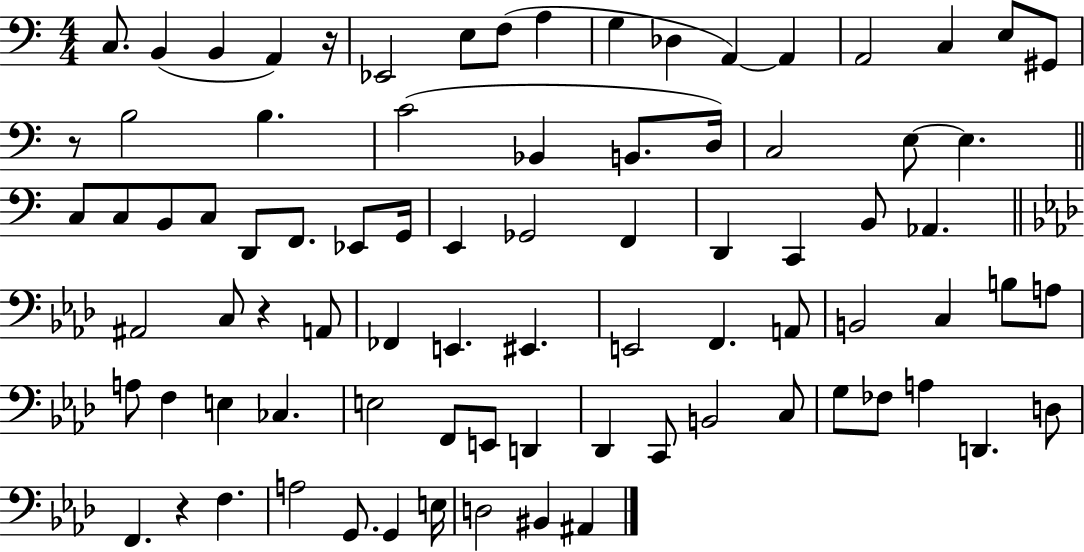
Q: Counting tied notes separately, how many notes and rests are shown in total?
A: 83